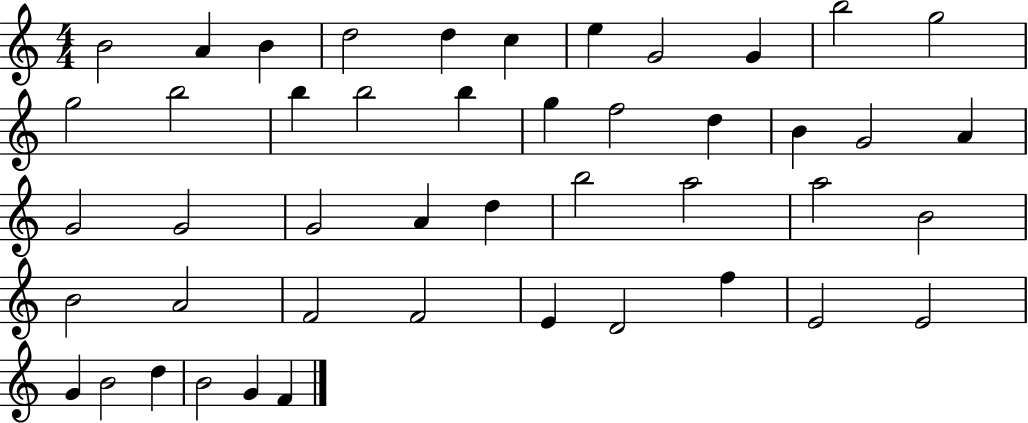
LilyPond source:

{
  \clef treble
  \numericTimeSignature
  \time 4/4
  \key c \major
  b'2 a'4 b'4 | d''2 d''4 c''4 | e''4 g'2 g'4 | b''2 g''2 | \break g''2 b''2 | b''4 b''2 b''4 | g''4 f''2 d''4 | b'4 g'2 a'4 | \break g'2 g'2 | g'2 a'4 d''4 | b''2 a''2 | a''2 b'2 | \break b'2 a'2 | f'2 f'2 | e'4 d'2 f''4 | e'2 e'2 | \break g'4 b'2 d''4 | b'2 g'4 f'4 | \bar "|."
}